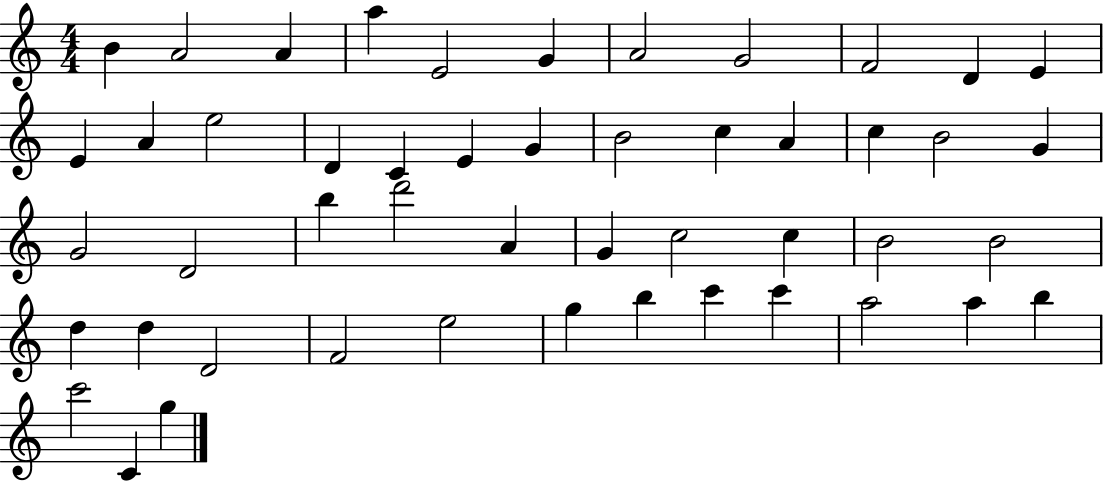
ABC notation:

X:1
T:
M:4/4
L:1/8
K:C
B2 A4 A2 | a2 E4 G2 | A4 G4 | F4 D2 E2 |
E2 A2 e4 | D2 C2 E2 G2 | B4 c2 A2 | c2 B4 G2 |
G4 D4 | b2 d'4 A2 | G2 c4 c2 | B4 B4 |
d2 d2 D4 | F4 e4 | g2 b2 c'2 c'2 | a4 a2 b2 |
c'4 C2 g2 |]